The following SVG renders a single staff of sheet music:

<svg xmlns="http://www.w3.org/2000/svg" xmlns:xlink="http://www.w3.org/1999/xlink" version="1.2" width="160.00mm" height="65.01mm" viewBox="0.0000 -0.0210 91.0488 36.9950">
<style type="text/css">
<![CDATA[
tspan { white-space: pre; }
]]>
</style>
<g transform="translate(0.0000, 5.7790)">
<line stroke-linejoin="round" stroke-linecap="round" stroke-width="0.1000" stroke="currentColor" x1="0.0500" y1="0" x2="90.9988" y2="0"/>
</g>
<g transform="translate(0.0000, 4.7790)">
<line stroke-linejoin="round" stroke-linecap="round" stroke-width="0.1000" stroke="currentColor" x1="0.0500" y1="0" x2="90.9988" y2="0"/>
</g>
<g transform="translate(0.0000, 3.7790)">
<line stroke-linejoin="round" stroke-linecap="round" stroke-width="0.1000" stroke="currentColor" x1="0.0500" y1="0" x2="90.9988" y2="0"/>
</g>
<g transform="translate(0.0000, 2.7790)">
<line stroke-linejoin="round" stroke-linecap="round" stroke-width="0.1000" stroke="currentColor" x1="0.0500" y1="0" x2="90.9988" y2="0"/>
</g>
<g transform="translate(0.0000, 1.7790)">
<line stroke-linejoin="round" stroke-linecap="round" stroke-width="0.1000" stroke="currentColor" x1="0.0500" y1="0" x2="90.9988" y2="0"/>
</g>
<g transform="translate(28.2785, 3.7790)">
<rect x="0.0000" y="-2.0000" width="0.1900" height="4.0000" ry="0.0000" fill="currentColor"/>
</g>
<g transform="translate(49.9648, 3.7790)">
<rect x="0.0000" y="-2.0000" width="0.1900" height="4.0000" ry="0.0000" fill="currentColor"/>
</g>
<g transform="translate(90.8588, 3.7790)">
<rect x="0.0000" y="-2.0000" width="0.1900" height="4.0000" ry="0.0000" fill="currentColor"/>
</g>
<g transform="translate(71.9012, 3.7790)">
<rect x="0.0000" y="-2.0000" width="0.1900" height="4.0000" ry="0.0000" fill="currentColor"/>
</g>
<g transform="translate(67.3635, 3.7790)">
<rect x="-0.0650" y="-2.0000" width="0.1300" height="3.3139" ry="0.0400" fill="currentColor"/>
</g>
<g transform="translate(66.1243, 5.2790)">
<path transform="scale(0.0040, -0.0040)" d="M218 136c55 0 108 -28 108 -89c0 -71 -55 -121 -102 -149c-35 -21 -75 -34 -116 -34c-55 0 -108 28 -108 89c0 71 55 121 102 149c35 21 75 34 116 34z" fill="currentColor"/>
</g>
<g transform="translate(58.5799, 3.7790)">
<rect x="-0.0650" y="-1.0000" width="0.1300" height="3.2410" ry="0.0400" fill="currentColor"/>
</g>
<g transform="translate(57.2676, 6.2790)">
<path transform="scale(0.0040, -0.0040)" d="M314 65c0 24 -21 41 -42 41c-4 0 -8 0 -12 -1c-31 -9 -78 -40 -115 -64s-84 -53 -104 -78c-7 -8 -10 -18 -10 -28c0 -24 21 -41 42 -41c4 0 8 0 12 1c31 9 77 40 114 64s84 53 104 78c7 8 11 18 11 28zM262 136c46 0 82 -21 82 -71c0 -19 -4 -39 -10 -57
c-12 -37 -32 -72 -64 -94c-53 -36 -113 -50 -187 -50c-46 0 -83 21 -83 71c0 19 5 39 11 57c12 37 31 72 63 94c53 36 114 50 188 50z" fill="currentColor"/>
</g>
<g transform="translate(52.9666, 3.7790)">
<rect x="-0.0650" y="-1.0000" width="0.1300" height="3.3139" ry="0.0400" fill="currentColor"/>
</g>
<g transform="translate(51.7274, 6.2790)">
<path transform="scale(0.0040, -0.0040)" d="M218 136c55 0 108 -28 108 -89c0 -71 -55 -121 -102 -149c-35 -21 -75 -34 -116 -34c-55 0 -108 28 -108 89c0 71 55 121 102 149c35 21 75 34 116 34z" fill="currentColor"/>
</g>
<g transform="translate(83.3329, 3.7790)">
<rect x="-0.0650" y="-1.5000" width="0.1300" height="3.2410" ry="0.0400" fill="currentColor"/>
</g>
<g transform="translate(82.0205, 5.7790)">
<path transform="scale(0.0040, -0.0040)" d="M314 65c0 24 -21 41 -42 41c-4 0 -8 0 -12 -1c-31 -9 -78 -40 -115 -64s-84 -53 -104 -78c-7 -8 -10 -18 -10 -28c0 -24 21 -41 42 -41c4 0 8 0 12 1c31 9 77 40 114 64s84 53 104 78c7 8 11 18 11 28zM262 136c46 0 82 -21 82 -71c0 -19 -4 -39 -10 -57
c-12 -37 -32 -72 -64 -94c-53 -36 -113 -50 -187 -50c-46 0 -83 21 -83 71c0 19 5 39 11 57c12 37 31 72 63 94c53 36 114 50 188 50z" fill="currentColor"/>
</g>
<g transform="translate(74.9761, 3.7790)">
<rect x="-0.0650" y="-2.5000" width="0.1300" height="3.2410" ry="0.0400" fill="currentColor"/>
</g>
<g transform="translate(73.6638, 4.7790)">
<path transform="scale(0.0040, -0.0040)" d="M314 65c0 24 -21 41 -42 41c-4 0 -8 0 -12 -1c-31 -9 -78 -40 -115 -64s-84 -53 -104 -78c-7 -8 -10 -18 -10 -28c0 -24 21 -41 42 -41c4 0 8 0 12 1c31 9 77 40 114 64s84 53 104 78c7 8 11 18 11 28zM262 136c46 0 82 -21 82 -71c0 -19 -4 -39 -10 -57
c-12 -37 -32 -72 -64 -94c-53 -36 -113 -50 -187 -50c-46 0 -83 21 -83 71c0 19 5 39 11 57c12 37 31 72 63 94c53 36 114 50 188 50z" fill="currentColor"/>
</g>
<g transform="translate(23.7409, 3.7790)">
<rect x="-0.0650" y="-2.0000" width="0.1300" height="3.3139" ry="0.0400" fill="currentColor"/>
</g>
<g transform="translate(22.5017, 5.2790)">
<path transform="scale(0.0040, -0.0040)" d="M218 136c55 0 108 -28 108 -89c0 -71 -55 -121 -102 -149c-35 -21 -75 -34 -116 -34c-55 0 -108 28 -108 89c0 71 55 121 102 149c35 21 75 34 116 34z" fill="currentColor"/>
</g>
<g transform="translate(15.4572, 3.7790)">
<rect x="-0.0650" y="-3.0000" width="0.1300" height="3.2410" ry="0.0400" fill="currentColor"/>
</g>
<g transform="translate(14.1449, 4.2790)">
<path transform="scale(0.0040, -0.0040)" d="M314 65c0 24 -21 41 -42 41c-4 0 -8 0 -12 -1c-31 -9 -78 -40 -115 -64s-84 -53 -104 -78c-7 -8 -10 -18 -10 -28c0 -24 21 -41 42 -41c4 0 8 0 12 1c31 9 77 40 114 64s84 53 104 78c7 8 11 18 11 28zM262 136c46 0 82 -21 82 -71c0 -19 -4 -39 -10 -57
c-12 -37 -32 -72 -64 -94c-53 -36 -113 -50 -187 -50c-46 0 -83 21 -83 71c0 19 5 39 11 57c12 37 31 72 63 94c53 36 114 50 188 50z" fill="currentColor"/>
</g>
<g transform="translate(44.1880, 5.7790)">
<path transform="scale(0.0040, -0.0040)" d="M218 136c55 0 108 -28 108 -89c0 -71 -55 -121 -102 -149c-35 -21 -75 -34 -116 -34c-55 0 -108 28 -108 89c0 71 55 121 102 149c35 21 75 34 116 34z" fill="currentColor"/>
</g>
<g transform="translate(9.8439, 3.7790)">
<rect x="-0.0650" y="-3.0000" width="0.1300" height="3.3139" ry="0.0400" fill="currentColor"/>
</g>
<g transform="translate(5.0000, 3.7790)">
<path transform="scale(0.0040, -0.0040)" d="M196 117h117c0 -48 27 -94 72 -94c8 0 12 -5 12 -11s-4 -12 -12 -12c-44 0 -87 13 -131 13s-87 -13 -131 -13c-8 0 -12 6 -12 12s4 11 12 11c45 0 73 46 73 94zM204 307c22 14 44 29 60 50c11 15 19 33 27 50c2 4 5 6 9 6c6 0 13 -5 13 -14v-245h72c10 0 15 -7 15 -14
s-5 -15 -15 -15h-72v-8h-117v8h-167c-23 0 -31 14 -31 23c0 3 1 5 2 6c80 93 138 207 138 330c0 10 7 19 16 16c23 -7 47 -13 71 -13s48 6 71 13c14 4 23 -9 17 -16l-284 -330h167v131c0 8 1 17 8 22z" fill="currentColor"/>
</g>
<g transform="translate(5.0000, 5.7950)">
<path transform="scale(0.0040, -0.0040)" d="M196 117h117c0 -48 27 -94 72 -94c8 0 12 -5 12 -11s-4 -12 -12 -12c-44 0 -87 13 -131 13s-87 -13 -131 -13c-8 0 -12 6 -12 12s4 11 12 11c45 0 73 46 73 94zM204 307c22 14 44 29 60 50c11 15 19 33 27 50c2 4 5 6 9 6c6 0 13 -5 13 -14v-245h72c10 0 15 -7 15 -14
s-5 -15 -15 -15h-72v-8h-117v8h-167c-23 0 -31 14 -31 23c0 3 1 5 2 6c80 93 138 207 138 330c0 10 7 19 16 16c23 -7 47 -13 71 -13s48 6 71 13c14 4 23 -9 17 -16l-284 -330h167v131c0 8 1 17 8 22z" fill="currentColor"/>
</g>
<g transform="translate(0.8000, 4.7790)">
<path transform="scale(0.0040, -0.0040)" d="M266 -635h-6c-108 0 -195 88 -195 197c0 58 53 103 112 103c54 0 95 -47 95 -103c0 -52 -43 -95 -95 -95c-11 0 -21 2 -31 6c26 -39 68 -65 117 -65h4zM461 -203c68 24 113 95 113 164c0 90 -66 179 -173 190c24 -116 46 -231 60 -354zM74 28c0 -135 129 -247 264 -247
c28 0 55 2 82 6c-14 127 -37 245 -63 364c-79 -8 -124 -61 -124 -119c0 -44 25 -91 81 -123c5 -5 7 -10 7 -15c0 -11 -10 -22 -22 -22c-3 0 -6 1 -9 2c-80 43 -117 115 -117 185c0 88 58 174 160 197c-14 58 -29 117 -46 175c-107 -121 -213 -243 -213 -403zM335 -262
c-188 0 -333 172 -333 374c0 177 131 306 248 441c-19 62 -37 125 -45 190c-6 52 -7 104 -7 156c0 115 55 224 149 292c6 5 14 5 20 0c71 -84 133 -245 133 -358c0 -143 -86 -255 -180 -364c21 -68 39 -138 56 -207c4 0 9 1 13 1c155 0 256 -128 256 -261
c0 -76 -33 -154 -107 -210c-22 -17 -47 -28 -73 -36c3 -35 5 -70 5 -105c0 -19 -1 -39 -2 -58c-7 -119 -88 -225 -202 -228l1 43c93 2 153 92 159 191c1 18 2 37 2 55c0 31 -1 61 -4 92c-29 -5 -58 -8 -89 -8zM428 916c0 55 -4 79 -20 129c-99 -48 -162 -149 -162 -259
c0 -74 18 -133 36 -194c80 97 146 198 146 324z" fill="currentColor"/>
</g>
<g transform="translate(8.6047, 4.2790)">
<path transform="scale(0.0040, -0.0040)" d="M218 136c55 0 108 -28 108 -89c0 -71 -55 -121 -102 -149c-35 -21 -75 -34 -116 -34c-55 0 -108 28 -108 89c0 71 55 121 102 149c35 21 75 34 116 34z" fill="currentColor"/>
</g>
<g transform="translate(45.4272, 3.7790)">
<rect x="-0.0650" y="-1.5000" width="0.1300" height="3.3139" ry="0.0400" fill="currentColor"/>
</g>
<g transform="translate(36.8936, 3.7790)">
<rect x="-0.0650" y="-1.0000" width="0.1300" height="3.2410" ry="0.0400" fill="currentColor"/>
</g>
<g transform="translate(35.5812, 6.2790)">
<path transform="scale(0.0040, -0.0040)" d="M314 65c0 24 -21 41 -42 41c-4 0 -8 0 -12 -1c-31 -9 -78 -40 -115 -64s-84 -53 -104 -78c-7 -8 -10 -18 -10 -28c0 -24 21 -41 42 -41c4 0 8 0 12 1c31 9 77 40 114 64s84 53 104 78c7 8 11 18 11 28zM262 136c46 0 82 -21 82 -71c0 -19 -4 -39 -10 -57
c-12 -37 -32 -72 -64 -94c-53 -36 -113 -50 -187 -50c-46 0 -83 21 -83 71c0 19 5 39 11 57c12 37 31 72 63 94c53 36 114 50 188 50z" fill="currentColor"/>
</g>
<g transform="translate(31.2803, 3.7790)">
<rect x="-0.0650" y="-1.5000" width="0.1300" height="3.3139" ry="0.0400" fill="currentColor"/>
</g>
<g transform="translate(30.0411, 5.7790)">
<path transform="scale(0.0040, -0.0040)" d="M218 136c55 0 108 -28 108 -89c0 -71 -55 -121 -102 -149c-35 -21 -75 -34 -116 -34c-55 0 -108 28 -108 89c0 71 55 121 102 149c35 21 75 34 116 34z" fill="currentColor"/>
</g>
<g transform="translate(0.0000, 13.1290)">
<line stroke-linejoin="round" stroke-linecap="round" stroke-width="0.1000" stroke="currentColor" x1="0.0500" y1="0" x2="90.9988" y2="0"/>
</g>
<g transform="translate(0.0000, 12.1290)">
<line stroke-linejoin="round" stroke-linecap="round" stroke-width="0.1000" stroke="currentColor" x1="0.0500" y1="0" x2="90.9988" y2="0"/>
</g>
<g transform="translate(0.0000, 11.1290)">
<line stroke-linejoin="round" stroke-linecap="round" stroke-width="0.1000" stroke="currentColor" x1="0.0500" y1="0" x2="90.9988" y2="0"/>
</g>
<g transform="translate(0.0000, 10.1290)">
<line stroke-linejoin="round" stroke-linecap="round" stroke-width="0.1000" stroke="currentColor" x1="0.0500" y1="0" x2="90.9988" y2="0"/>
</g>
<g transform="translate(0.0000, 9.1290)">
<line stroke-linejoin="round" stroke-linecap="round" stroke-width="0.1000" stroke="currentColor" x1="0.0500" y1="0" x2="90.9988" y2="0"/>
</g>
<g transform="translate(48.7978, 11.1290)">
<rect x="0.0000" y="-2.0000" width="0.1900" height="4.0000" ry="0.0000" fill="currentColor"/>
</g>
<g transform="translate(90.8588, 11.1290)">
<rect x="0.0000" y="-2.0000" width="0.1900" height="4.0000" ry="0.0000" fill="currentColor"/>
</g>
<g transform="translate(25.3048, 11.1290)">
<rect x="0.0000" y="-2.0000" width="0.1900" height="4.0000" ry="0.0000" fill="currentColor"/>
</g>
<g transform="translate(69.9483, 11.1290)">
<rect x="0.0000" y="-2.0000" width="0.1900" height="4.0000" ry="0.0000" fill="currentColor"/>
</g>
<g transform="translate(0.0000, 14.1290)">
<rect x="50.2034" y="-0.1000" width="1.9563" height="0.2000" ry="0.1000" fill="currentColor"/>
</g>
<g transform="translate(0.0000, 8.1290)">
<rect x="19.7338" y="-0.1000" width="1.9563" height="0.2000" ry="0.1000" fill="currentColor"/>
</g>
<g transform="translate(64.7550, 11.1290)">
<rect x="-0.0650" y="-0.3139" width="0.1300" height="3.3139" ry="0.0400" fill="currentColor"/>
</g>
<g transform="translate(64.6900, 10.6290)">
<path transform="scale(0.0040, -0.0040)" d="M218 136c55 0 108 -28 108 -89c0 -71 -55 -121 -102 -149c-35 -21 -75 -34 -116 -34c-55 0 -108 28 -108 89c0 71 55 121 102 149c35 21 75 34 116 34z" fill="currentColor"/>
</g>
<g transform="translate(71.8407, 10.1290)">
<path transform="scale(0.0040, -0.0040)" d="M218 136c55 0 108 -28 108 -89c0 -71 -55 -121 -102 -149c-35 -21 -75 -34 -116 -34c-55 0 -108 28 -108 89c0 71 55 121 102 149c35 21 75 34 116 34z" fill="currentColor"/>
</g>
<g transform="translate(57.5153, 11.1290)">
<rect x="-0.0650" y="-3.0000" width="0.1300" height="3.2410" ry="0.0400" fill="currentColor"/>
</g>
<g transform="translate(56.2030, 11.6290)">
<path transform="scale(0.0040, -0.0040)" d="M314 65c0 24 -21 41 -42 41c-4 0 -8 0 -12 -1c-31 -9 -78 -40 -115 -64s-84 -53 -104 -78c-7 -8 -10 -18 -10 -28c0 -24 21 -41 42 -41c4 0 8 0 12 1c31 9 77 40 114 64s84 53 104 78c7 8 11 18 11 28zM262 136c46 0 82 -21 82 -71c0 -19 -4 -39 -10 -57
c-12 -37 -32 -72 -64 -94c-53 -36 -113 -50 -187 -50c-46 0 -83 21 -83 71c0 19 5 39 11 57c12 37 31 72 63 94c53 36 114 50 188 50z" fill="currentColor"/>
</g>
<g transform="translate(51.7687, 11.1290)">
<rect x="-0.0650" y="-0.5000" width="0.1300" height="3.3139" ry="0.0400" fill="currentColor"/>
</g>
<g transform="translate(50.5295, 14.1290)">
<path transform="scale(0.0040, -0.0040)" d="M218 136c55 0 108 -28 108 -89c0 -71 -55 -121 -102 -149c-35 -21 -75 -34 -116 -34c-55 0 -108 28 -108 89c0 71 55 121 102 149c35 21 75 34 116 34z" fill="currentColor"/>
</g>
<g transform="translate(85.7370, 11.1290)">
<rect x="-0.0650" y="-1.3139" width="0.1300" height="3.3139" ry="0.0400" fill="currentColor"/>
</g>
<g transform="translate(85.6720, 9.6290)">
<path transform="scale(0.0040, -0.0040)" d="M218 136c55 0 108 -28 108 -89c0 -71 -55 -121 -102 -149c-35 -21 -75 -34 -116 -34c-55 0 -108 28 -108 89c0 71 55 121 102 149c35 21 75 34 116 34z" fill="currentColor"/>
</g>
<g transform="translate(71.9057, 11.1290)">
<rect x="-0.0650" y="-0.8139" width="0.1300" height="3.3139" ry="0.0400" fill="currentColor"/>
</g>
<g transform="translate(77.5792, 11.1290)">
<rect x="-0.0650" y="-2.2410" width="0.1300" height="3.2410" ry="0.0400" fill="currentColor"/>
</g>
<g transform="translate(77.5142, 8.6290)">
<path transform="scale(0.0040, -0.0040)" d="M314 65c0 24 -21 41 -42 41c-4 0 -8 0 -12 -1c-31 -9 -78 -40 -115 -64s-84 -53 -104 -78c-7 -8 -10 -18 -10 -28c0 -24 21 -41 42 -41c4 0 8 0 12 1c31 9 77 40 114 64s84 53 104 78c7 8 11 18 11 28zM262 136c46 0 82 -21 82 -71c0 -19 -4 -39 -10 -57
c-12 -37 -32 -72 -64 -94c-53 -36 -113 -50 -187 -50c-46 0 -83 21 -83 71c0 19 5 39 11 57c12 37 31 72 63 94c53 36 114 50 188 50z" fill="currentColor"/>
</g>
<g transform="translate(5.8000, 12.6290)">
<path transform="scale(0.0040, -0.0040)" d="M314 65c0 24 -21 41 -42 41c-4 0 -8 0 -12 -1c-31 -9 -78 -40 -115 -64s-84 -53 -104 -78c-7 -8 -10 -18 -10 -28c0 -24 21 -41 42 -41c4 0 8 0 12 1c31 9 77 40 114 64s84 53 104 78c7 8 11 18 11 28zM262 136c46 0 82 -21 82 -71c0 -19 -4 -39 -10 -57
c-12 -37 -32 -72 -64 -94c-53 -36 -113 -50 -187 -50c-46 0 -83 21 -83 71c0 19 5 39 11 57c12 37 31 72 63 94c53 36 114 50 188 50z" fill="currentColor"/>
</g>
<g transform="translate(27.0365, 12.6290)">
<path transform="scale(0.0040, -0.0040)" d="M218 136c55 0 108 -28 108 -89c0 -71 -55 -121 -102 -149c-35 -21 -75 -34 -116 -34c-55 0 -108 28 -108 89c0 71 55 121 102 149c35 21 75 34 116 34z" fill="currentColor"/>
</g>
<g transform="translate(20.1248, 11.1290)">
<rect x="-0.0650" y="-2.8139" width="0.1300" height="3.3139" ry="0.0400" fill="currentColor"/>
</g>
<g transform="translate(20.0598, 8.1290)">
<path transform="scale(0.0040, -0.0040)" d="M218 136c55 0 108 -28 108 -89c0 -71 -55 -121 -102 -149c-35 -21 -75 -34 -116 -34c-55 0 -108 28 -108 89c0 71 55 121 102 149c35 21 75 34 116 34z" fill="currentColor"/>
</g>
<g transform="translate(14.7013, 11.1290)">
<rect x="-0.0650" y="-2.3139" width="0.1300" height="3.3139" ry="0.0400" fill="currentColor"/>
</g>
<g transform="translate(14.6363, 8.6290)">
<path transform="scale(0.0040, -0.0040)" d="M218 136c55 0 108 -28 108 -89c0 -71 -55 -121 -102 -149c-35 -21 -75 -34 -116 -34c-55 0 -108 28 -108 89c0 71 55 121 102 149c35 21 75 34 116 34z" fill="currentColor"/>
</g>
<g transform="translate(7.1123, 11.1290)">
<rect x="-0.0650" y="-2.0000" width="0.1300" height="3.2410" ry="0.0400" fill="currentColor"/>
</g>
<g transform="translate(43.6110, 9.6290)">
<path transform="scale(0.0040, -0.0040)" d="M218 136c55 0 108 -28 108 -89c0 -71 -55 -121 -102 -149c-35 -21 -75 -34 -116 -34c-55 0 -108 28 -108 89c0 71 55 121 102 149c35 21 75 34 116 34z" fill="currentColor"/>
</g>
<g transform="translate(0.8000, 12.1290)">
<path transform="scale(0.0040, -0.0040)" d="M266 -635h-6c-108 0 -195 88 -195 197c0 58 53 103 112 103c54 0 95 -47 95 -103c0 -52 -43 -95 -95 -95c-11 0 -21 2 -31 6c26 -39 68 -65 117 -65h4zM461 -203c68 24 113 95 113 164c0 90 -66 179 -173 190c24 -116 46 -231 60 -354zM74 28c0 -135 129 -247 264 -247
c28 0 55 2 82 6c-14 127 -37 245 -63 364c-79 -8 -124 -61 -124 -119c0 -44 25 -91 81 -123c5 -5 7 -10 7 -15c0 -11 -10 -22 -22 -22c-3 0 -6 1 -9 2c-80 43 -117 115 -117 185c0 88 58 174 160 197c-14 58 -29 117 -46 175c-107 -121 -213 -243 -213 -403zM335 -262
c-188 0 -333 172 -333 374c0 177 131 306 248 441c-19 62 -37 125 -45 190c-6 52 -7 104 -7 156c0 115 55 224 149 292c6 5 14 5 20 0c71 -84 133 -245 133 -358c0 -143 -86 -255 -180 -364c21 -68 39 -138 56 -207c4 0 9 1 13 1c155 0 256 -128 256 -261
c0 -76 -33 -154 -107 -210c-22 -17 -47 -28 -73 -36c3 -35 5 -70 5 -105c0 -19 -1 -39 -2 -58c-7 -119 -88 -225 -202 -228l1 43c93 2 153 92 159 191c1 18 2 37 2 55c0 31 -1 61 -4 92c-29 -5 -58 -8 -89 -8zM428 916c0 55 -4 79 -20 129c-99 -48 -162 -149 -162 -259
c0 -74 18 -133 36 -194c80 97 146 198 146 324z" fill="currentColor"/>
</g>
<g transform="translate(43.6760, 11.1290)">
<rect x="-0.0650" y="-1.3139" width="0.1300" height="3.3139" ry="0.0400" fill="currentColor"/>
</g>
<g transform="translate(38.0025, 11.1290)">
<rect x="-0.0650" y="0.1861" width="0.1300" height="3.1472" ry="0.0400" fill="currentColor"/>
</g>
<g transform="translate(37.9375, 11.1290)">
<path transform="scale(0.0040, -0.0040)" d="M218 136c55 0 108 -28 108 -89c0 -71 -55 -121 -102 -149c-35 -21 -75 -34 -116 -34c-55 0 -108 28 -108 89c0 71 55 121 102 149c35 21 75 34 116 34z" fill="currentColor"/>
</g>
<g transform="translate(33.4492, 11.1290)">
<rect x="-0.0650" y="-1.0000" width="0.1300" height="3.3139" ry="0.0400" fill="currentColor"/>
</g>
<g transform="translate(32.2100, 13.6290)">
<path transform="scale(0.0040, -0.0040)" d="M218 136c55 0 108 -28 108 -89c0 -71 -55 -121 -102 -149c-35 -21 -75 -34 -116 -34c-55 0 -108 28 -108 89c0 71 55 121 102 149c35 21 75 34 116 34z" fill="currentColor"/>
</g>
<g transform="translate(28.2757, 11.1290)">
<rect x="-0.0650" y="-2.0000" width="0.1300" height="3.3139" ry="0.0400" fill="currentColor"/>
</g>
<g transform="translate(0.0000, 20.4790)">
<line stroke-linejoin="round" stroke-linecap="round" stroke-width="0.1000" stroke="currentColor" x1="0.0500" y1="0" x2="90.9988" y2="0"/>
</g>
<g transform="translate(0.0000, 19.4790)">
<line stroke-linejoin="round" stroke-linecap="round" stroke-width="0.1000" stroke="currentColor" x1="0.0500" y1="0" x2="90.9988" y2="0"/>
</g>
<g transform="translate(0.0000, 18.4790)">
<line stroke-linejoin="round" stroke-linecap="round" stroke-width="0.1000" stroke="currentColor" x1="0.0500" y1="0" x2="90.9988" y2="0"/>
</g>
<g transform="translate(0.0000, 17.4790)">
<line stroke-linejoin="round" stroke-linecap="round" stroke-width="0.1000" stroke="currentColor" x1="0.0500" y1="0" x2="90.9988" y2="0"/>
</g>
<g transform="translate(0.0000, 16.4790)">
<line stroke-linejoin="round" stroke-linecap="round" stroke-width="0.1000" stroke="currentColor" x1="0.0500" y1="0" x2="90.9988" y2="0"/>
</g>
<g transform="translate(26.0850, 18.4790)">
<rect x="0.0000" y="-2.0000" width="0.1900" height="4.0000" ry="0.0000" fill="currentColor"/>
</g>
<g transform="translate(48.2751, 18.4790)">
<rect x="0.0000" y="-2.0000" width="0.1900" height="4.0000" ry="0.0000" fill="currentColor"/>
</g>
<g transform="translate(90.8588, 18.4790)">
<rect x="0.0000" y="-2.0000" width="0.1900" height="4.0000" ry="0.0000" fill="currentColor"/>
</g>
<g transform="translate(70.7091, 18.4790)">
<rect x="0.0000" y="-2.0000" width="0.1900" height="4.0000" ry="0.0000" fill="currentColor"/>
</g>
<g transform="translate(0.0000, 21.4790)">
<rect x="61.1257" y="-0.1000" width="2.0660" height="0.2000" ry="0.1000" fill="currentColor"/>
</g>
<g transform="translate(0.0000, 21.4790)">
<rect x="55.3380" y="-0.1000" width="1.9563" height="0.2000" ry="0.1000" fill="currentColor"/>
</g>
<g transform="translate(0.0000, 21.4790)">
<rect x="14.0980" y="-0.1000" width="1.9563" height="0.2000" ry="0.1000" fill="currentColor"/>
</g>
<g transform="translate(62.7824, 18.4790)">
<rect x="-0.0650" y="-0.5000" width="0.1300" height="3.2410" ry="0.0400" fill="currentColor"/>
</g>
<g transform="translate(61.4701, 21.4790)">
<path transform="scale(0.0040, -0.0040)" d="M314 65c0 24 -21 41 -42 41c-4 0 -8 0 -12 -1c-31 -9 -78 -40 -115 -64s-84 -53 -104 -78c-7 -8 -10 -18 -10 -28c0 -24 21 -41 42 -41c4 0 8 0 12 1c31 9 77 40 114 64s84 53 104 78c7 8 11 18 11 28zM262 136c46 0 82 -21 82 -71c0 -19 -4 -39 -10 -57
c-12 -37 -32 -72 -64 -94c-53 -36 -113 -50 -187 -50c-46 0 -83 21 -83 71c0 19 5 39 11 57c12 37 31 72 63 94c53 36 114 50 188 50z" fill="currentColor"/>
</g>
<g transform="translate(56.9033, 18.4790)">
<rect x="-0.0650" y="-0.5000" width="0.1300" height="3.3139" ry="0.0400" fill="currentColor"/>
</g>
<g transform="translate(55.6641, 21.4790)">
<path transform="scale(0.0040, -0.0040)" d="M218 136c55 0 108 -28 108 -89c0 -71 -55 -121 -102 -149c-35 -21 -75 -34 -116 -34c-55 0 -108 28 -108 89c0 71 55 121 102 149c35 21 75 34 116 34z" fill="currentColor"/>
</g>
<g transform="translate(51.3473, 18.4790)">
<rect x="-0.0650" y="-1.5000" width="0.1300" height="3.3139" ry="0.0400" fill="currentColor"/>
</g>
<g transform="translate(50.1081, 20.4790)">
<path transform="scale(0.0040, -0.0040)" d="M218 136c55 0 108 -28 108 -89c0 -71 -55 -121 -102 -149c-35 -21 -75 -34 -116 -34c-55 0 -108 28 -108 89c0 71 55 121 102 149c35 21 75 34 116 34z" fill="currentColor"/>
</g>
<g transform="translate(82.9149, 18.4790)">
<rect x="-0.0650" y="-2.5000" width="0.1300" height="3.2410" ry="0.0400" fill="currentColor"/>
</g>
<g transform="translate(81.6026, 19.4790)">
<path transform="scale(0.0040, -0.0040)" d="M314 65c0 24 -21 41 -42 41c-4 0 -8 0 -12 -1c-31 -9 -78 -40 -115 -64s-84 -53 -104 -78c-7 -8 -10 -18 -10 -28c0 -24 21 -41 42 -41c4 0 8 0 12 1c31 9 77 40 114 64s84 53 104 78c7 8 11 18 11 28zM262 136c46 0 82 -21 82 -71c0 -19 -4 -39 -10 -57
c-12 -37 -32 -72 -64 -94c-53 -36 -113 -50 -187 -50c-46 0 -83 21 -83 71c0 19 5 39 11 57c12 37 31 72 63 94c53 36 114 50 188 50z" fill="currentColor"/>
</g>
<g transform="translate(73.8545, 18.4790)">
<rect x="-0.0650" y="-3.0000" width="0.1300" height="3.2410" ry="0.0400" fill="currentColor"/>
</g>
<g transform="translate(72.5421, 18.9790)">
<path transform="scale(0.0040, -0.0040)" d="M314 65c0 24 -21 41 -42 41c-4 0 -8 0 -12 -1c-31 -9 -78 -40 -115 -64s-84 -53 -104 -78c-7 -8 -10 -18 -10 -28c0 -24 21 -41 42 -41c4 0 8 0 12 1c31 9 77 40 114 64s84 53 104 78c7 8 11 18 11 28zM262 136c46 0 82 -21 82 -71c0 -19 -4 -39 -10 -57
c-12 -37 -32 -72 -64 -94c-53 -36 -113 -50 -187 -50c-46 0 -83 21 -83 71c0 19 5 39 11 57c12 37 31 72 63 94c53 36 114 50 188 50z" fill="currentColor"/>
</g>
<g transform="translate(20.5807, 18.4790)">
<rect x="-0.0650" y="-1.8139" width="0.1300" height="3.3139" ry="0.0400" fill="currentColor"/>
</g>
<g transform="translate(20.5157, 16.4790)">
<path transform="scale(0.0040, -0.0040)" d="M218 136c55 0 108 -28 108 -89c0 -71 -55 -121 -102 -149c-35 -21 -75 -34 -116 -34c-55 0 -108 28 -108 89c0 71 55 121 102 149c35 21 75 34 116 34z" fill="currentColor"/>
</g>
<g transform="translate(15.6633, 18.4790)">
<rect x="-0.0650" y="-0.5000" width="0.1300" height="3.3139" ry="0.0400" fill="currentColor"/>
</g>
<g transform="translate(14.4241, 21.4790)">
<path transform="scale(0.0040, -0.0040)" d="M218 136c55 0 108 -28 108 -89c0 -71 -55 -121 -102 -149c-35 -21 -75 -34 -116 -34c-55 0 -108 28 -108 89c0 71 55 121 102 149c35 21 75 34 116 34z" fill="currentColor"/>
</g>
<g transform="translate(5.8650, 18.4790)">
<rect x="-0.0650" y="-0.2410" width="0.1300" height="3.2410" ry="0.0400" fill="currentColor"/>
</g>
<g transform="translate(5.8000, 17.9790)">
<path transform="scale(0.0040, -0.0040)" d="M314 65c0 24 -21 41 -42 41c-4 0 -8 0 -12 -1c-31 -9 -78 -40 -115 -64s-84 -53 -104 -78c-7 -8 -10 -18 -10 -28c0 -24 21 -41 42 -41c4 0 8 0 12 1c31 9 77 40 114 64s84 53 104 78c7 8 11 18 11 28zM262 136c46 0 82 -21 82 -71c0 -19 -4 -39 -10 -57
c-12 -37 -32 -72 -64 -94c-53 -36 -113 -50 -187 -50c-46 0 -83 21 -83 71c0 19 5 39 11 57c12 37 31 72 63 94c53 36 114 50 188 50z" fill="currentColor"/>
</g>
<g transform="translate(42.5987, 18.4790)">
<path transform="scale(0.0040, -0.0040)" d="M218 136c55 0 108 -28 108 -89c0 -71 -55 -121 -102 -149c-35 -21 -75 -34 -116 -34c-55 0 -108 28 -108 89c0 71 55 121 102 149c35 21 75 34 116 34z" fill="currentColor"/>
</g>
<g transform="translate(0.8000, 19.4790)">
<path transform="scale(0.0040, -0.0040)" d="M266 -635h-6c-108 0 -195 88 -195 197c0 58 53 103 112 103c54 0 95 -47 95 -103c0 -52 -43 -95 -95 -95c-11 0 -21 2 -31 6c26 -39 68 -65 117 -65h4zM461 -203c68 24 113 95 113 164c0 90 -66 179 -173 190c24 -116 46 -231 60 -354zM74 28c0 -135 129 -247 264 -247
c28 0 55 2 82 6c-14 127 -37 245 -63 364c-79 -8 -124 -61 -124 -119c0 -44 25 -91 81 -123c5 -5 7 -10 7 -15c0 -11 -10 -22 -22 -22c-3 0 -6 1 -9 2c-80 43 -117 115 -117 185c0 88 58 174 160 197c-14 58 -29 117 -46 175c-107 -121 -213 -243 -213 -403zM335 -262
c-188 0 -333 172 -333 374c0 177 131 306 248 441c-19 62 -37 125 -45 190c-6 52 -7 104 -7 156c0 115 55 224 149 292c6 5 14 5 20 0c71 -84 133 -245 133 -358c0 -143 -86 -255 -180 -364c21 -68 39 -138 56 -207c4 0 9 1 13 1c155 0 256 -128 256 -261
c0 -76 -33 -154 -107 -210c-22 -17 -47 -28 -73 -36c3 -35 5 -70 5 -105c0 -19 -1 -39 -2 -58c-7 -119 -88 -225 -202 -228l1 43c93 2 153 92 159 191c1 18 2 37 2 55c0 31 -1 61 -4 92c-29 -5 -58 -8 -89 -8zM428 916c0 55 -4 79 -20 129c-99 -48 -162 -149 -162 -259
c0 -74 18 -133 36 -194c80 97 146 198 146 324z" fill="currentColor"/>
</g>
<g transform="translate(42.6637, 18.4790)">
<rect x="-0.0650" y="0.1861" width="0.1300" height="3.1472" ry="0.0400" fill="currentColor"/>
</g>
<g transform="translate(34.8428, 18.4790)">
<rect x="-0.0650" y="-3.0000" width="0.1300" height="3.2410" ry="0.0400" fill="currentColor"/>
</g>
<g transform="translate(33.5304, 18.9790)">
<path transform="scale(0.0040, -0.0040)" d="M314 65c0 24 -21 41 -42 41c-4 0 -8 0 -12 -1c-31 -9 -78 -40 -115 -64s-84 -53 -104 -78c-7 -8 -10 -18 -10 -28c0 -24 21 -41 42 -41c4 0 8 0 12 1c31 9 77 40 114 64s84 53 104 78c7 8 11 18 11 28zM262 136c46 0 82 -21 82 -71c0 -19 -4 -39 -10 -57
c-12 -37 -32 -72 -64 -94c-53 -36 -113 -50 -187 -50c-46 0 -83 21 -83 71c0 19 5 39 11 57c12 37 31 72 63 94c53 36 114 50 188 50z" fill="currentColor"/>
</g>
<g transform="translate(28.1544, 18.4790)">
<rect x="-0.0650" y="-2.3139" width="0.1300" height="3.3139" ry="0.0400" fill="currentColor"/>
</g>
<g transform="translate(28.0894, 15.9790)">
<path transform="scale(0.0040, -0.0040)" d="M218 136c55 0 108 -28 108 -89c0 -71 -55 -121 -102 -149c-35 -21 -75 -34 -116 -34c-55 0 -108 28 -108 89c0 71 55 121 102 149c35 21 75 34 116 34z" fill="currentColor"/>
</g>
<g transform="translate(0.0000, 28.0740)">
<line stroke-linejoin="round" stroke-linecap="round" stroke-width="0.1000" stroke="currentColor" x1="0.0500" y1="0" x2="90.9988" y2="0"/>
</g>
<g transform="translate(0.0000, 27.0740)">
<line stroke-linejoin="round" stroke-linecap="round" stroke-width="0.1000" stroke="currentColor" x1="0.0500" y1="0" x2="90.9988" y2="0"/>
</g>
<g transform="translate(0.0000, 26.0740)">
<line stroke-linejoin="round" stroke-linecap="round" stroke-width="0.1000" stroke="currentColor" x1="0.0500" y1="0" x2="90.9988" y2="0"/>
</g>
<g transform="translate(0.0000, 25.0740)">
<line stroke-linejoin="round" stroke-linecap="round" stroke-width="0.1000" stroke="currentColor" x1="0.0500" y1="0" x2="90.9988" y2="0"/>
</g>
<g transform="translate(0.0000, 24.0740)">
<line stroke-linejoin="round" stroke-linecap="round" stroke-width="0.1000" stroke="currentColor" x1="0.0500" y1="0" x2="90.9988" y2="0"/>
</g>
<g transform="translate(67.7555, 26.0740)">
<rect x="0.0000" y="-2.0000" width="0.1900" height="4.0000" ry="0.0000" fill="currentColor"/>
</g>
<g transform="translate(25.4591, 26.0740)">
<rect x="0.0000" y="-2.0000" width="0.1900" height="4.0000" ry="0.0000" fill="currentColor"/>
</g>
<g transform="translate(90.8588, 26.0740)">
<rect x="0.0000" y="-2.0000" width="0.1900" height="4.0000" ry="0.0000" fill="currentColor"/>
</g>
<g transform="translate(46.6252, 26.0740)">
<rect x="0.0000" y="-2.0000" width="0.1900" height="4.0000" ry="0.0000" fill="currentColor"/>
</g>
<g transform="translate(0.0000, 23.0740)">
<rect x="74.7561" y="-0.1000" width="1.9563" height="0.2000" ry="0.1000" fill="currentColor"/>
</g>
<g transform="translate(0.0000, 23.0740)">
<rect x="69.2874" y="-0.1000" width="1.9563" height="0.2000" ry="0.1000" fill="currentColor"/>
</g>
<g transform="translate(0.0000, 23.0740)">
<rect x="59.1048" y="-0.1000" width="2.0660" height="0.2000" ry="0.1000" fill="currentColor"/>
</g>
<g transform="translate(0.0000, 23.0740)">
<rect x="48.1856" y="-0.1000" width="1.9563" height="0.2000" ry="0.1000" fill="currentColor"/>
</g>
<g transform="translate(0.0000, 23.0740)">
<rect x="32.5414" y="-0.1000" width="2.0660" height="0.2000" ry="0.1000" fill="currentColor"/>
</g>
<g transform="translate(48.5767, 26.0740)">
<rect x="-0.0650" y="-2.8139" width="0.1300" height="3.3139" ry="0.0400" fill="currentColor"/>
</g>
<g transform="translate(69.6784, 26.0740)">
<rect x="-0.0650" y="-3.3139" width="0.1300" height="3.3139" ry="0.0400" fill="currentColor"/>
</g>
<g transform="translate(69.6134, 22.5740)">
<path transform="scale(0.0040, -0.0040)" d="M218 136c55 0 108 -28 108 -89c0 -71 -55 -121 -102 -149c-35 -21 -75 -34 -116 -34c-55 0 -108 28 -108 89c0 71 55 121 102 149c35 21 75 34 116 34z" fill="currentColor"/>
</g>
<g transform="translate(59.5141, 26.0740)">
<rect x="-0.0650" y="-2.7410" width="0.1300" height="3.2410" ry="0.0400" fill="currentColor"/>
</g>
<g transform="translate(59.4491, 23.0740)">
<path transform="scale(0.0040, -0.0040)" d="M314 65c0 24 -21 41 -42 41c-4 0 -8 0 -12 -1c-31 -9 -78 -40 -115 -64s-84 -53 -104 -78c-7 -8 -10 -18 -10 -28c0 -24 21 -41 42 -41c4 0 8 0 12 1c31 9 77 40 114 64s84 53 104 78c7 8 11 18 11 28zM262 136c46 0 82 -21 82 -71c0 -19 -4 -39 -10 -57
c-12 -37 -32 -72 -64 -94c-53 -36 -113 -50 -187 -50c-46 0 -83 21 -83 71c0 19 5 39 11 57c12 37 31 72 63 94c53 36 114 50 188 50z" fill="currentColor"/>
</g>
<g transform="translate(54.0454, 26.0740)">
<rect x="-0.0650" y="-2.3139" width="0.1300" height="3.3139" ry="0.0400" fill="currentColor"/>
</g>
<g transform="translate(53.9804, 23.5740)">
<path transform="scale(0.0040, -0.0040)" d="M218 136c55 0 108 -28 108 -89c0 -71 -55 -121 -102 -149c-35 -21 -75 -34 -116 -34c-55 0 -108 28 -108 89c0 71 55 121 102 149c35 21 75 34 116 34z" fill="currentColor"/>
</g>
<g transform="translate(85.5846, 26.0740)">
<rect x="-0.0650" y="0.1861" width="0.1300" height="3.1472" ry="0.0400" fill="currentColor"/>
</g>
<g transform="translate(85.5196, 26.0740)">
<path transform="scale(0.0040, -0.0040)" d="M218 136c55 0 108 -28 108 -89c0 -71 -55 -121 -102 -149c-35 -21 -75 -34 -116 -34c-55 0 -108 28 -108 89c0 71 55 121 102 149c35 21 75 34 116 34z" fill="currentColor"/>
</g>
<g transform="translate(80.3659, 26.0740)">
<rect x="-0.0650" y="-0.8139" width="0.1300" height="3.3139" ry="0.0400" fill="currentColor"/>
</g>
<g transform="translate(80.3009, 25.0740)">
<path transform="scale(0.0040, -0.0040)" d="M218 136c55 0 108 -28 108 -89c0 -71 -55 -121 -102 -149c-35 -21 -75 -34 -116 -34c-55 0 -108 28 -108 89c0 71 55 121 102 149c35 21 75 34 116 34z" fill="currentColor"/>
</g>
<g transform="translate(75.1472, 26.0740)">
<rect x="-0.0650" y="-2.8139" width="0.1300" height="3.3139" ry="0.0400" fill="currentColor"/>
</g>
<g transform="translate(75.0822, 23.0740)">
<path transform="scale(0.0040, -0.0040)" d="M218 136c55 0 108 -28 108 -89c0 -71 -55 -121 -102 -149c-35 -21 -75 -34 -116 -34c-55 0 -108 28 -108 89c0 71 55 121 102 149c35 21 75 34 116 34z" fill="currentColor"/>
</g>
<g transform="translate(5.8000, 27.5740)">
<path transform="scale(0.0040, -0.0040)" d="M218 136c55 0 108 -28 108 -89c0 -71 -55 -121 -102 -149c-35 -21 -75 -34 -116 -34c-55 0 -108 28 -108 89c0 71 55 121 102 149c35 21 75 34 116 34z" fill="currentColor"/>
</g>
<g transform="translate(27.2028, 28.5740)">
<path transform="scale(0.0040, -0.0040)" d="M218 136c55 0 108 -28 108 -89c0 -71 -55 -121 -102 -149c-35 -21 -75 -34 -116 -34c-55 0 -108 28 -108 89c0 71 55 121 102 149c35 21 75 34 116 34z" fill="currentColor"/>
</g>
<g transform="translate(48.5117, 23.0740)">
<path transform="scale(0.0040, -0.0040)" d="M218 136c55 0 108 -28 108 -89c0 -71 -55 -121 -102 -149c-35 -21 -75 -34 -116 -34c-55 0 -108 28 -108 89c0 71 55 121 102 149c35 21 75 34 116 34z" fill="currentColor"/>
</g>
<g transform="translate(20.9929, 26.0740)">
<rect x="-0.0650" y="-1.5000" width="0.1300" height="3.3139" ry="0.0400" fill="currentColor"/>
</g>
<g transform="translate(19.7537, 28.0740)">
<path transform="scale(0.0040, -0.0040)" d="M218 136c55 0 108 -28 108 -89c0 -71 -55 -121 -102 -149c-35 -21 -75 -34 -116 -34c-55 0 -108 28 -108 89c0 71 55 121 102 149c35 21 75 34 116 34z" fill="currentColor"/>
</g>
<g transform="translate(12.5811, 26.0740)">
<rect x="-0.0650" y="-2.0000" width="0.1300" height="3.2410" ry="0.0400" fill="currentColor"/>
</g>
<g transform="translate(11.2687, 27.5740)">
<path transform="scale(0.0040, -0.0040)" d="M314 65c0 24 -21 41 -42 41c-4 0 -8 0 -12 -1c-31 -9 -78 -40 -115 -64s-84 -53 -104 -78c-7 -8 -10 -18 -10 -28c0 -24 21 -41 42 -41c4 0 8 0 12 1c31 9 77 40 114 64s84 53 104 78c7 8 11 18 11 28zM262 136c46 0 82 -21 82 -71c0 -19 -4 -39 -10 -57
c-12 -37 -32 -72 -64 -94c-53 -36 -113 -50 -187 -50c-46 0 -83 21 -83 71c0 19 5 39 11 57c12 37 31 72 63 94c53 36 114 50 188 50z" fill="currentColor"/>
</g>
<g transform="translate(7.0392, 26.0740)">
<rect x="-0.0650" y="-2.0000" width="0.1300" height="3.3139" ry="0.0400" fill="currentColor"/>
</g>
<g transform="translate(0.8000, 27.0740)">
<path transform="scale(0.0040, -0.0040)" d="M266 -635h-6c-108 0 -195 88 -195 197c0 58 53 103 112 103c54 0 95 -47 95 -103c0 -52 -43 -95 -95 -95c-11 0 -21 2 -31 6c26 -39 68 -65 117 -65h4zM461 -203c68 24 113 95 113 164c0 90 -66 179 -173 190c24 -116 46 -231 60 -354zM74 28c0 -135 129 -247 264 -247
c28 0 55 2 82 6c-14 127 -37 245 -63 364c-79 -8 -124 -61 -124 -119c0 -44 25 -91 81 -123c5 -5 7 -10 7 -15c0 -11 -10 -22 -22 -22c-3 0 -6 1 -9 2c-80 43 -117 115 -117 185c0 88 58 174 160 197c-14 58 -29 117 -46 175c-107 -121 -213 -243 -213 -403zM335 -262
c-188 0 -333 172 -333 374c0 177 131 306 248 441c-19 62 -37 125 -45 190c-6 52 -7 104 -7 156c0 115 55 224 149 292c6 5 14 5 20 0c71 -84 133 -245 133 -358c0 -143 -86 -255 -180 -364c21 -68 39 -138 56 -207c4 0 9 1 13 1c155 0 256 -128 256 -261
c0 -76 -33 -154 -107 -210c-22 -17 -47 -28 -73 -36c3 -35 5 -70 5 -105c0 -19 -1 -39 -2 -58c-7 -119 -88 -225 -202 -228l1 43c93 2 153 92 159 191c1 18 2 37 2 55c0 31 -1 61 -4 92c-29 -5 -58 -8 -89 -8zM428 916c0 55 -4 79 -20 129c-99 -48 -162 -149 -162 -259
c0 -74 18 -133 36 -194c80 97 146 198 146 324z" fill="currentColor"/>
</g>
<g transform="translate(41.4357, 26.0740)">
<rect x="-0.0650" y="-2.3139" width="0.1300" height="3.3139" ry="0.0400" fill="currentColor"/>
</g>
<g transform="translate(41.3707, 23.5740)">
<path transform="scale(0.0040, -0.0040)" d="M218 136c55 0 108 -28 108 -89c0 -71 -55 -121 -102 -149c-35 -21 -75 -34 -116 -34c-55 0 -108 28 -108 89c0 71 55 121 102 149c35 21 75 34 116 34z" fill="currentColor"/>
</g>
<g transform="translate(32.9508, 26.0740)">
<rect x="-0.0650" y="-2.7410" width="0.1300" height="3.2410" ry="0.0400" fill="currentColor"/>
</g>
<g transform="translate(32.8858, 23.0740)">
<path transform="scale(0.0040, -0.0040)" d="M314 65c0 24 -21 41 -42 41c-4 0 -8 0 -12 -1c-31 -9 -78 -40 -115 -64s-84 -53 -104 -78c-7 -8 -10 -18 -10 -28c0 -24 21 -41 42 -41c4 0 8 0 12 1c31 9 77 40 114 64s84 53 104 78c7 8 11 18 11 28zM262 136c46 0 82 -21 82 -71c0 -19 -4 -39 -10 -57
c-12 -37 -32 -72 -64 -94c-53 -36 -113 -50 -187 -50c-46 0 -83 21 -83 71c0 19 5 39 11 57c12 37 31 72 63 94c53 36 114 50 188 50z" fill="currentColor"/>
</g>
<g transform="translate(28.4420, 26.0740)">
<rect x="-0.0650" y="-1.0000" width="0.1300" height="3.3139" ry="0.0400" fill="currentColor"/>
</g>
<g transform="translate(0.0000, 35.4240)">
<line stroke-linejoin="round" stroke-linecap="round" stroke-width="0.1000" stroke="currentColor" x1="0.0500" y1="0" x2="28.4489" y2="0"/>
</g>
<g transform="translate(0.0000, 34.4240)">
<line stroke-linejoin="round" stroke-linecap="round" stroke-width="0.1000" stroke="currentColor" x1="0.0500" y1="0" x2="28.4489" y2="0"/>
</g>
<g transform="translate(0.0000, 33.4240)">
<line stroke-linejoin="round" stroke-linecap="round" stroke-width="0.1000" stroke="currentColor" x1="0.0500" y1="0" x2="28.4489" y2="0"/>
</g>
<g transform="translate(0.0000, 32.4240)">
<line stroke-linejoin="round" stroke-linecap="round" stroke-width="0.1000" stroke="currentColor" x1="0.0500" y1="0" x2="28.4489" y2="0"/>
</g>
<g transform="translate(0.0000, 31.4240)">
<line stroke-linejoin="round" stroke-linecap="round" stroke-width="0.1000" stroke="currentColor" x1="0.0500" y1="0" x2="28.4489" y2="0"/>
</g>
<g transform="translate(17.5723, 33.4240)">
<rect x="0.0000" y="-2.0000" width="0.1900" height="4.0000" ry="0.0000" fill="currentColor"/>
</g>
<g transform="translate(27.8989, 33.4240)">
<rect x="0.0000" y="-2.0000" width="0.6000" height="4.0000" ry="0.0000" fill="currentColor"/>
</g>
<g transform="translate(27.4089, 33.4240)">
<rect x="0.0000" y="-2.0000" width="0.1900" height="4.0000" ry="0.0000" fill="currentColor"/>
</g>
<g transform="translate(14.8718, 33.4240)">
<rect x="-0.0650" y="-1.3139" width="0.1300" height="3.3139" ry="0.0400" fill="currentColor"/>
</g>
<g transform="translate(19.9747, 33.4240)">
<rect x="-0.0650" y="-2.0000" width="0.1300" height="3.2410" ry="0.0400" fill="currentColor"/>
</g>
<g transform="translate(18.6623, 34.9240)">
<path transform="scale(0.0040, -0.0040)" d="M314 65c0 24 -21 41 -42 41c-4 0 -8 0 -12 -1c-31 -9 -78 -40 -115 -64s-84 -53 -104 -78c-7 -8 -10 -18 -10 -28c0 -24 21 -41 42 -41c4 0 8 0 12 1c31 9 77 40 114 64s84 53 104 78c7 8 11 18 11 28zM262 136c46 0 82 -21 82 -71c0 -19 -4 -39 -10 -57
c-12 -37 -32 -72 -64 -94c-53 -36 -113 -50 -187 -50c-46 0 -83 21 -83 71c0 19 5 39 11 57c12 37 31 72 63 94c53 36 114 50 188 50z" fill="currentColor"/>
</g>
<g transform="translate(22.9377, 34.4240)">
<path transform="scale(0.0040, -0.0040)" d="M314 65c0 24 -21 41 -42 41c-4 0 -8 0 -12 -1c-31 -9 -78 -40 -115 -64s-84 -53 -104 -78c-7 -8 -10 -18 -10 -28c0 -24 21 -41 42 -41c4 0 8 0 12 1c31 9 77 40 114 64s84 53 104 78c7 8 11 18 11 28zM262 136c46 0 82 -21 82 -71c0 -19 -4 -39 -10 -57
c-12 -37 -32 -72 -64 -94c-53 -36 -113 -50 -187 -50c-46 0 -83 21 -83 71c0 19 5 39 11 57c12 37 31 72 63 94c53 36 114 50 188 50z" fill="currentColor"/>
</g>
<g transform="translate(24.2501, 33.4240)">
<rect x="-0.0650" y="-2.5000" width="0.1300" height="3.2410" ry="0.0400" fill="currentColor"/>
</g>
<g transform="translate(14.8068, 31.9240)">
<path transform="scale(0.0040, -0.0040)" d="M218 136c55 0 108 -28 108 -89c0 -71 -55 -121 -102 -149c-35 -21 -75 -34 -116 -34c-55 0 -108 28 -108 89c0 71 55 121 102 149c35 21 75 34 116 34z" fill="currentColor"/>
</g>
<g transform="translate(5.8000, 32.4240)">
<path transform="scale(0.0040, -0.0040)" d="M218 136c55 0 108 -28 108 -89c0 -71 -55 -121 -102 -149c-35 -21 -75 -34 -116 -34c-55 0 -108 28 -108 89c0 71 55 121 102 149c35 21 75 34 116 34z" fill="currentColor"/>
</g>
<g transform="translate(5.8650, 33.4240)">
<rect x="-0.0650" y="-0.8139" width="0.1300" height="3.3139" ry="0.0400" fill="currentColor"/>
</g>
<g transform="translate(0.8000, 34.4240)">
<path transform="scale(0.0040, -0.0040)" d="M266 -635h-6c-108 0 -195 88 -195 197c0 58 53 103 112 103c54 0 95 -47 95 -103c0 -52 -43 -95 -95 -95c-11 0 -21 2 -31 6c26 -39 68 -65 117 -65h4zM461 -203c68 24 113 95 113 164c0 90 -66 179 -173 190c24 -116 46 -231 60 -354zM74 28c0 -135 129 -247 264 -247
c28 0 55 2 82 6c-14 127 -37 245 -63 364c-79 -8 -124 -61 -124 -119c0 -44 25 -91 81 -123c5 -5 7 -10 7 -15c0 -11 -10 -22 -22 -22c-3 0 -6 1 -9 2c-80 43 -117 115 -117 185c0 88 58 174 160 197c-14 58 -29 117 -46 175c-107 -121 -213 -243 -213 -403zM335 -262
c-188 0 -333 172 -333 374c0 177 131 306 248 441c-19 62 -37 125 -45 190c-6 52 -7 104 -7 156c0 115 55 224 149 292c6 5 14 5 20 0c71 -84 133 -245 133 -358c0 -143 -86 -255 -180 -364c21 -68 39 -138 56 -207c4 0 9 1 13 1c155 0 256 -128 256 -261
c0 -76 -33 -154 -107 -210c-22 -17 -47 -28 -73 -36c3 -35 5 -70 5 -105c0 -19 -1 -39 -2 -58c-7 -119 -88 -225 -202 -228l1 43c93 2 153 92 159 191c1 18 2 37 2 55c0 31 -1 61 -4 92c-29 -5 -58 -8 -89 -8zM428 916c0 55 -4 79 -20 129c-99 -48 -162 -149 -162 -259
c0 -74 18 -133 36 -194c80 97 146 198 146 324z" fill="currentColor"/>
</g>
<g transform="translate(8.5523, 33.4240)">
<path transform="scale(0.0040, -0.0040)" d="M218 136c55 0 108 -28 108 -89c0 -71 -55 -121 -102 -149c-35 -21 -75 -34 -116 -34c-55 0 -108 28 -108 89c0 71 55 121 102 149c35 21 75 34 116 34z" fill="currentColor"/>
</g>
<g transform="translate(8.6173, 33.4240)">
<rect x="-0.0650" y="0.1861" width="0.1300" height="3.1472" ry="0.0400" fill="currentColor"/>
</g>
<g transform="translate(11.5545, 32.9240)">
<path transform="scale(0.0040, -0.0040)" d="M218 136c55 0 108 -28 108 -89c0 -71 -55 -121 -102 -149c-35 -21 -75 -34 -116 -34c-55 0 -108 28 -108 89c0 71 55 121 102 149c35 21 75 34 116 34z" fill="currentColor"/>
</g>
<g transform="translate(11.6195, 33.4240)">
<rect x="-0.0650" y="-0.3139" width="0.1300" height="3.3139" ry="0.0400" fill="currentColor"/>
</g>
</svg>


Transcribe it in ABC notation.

X:1
T:
M:4/4
L:1/8
K:C
A2 A4 F2 | E2 D4 E2 | D2 D4 F2 | G4 E4 |
F4 g2 a2 | F2 D2 B2 e2 | C2 A4 c2 | d2 g4 e2 |
c4 C2 f2 | g2 A4 B2 | E2 C2 C4 | A4 G4 |
F2 F4 E2 | D2 a4 g2 | a2 g2 a4 | b2 a2 d2 B2 |
d2 B2 c2 e2 | F4 G4 |]